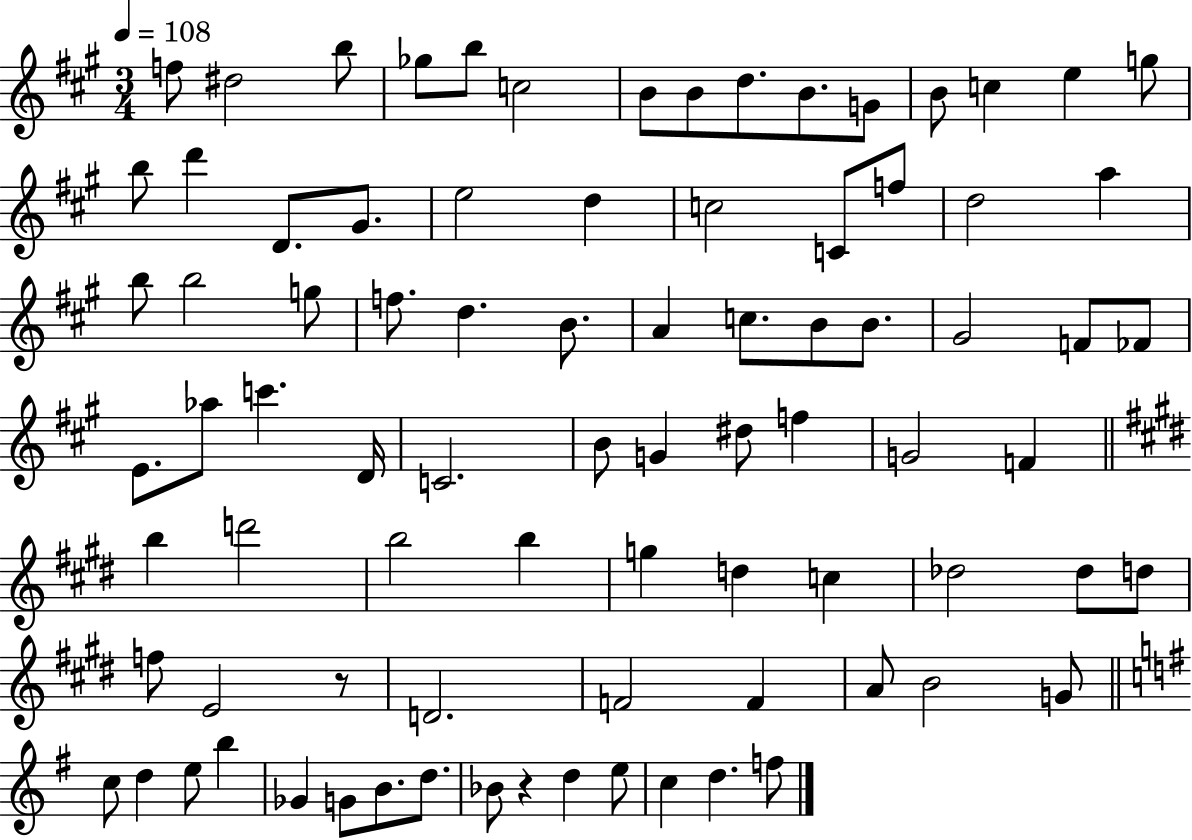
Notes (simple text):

F5/e D#5/h B5/e Gb5/e B5/e C5/h B4/e B4/e D5/e. B4/e. G4/e B4/e C5/q E5/q G5/e B5/e D6/q D4/e. G#4/e. E5/h D5/q C5/h C4/e F5/e D5/h A5/q B5/e B5/h G5/e F5/e. D5/q. B4/e. A4/q C5/e. B4/e B4/e. G#4/h F4/e Fb4/e E4/e. Ab5/e C6/q. D4/s C4/h. B4/e G4/q D#5/e F5/q G4/h F4/q B5/q D6/h B5/h B5/q G5/q D5/q C5/q Db5/h Db5/e D5/e F5/e E4/h R/e D4/h. F4/h F4/q A4/e B4/h G4/e C5/e D5/q E5/e B5/q Gb4/q G4/e B4/e. D5/e. Bb4/e R/q D5/q E5/e C5/q D5/q. F5/e